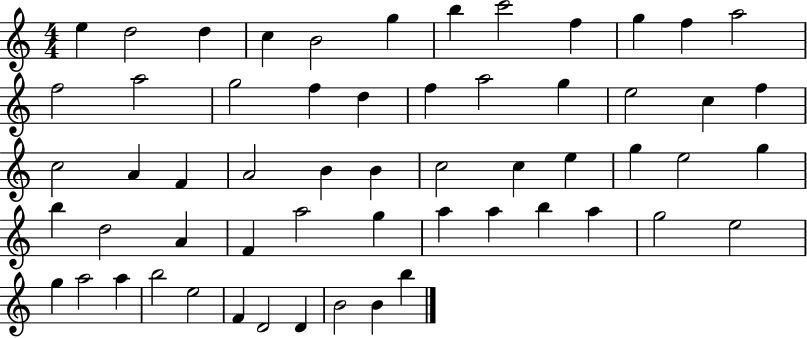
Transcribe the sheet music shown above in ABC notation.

X:1
T:
M:4/4
L:1/8
K:C
e2 d4 d2 | c2 B4 g2 | b2 c'4 f2 | g2 f2 a4 |
f4 a4 | g4 f2 d2 | f2 a4 g2 | e4 c2 f2 |
c4 A2 F2 | A4 B2 B2 | c4 c2 e2 | g2 e4 g2 |
b2 d4 A2 | F2 a4 g2 | a2 a2 b2 a2 | g4 e4 |
g2 a4 a2 | b4 e4 | F2 D4 D2 | B4 B2 b2 |]